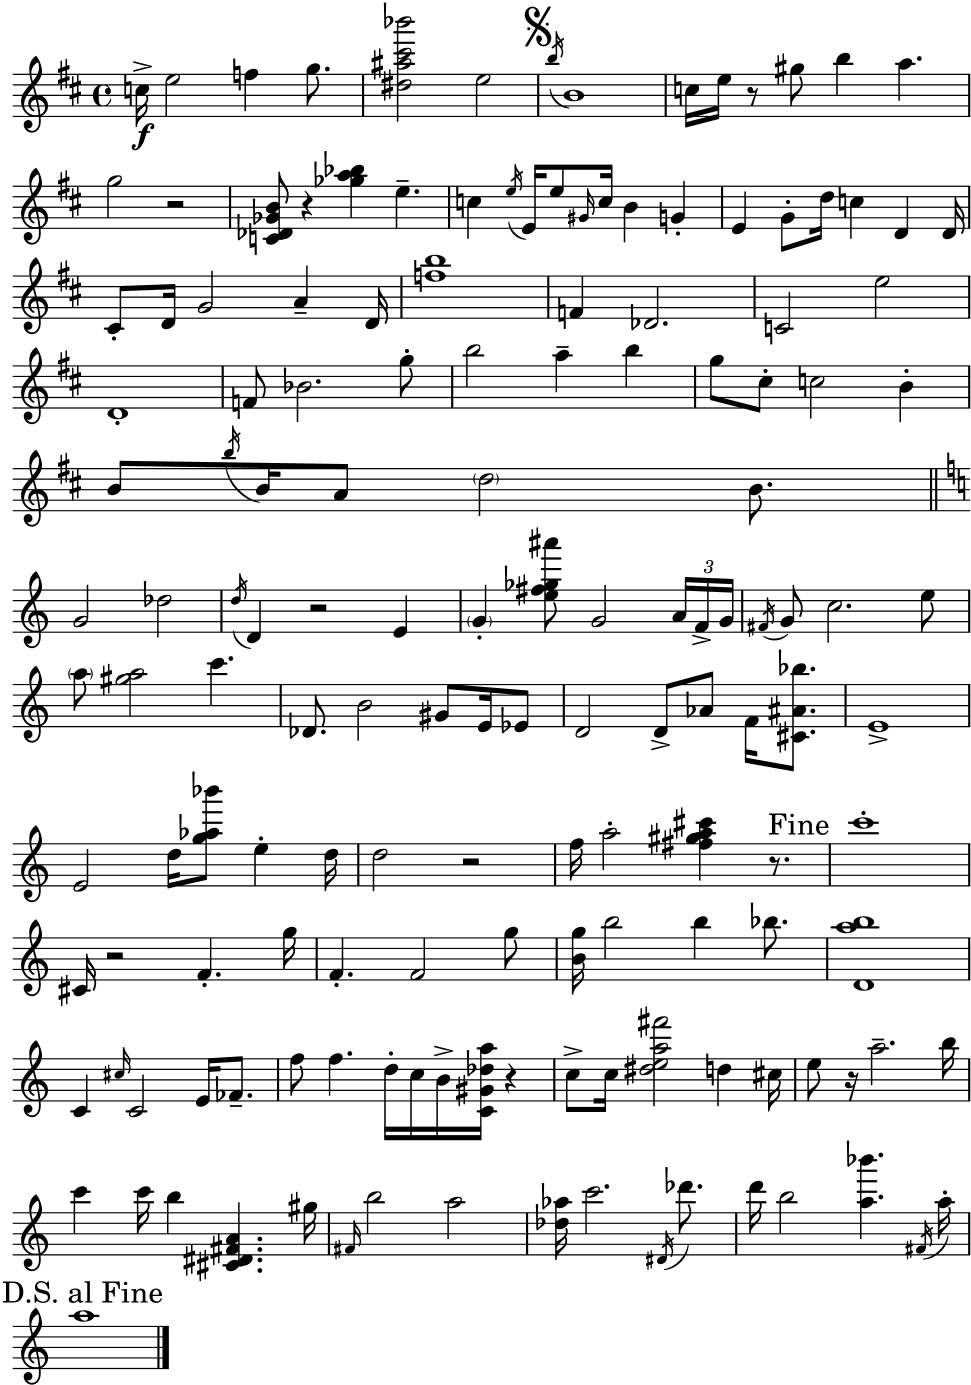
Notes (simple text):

C5/s E5/h F5/q G5/e. [D#5,A#5,C#6,Bb6]/h E5/h {B5/s} B4/w C5/s E5/s R/e G#5/e B5/q A5/q. G5/h R/h [C4,Db4,Gb4,B4]/e R/q [Gb5,A5,Bb5]/q E5/q. C5/q {E5/s} E4/s E5/e {G#4/s} C5/s B4/q G4/q E4/q G4/e D5/s C5/q D4/q D4/s C#4/e D4/s G4/h A4/q D4/s [F5,B5]/w F4/q Db4/h. C4/h E5/h D4/w F4/e Bb4/h. G5/e B5/h A5/q B5/q G5/e C#5/e C5/h B4/q B4/e {B5/s} B4/s A4/e D5/h B4/e. G4/h Db5/h {D5/s} D4/q R/h E4/q G4/q [E5,F#5,Gb5,A#6]/e G4/h 3(A4/s F4/s G4/s) {F#4/s} G4/e C5/h. E5/e A5/e [G#5,A5]/h C6/q. Db4/e. B4/h G#4/e E4/s Eb4/e D4/h D4/e Ab4/e F4/s [C#4,A#4,Bb5]/e. E4/w E4/h D5/s [G5,Ab5,Bb6]/e E5/q D5/s D5/h R/h F5/s A5/h [F#5,G#5,A5,C#6]/q R/e. C6/w C#4/s R/h F4/q. G5/s F4/q. F4/h G5/e [B4,G5]/s B5/h B5/q Bb5/e. [D4,A5,B5]/w C4/q {C#5/s} C4/h E4/s Fb4/e. F5/e F5/q. D5/s C5/s B4/s [C4,G#4,Db5,A5]/s R/q C5/e C5/s [D#5,E5,A5,F#6]/h D5/q C#5/s E5/e R/s A5/h. B5/s C6/q C6/s B5/q [C#4,D#4,F#4,A4]/q. G#5/s {F#4/s} B5/h A5/h [Db5,Ab5]/s C6/h. {D#4/s} Db6/e. D6/s B5/h [A5,Bb6]/q. {F#4/s} A5/s A5/w